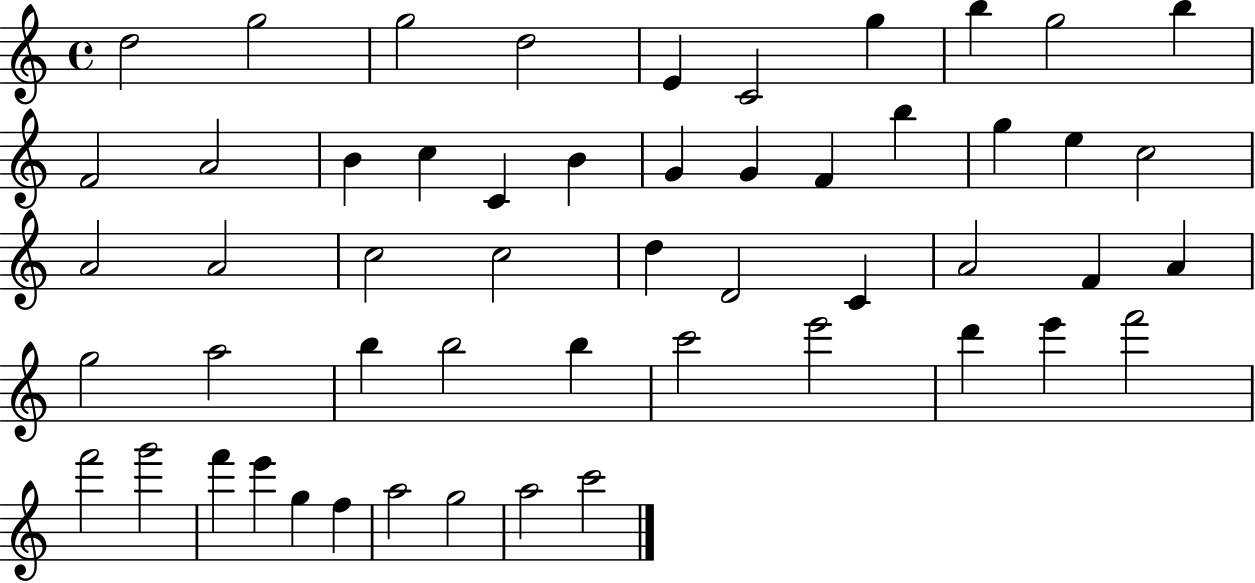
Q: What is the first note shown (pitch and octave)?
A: D5